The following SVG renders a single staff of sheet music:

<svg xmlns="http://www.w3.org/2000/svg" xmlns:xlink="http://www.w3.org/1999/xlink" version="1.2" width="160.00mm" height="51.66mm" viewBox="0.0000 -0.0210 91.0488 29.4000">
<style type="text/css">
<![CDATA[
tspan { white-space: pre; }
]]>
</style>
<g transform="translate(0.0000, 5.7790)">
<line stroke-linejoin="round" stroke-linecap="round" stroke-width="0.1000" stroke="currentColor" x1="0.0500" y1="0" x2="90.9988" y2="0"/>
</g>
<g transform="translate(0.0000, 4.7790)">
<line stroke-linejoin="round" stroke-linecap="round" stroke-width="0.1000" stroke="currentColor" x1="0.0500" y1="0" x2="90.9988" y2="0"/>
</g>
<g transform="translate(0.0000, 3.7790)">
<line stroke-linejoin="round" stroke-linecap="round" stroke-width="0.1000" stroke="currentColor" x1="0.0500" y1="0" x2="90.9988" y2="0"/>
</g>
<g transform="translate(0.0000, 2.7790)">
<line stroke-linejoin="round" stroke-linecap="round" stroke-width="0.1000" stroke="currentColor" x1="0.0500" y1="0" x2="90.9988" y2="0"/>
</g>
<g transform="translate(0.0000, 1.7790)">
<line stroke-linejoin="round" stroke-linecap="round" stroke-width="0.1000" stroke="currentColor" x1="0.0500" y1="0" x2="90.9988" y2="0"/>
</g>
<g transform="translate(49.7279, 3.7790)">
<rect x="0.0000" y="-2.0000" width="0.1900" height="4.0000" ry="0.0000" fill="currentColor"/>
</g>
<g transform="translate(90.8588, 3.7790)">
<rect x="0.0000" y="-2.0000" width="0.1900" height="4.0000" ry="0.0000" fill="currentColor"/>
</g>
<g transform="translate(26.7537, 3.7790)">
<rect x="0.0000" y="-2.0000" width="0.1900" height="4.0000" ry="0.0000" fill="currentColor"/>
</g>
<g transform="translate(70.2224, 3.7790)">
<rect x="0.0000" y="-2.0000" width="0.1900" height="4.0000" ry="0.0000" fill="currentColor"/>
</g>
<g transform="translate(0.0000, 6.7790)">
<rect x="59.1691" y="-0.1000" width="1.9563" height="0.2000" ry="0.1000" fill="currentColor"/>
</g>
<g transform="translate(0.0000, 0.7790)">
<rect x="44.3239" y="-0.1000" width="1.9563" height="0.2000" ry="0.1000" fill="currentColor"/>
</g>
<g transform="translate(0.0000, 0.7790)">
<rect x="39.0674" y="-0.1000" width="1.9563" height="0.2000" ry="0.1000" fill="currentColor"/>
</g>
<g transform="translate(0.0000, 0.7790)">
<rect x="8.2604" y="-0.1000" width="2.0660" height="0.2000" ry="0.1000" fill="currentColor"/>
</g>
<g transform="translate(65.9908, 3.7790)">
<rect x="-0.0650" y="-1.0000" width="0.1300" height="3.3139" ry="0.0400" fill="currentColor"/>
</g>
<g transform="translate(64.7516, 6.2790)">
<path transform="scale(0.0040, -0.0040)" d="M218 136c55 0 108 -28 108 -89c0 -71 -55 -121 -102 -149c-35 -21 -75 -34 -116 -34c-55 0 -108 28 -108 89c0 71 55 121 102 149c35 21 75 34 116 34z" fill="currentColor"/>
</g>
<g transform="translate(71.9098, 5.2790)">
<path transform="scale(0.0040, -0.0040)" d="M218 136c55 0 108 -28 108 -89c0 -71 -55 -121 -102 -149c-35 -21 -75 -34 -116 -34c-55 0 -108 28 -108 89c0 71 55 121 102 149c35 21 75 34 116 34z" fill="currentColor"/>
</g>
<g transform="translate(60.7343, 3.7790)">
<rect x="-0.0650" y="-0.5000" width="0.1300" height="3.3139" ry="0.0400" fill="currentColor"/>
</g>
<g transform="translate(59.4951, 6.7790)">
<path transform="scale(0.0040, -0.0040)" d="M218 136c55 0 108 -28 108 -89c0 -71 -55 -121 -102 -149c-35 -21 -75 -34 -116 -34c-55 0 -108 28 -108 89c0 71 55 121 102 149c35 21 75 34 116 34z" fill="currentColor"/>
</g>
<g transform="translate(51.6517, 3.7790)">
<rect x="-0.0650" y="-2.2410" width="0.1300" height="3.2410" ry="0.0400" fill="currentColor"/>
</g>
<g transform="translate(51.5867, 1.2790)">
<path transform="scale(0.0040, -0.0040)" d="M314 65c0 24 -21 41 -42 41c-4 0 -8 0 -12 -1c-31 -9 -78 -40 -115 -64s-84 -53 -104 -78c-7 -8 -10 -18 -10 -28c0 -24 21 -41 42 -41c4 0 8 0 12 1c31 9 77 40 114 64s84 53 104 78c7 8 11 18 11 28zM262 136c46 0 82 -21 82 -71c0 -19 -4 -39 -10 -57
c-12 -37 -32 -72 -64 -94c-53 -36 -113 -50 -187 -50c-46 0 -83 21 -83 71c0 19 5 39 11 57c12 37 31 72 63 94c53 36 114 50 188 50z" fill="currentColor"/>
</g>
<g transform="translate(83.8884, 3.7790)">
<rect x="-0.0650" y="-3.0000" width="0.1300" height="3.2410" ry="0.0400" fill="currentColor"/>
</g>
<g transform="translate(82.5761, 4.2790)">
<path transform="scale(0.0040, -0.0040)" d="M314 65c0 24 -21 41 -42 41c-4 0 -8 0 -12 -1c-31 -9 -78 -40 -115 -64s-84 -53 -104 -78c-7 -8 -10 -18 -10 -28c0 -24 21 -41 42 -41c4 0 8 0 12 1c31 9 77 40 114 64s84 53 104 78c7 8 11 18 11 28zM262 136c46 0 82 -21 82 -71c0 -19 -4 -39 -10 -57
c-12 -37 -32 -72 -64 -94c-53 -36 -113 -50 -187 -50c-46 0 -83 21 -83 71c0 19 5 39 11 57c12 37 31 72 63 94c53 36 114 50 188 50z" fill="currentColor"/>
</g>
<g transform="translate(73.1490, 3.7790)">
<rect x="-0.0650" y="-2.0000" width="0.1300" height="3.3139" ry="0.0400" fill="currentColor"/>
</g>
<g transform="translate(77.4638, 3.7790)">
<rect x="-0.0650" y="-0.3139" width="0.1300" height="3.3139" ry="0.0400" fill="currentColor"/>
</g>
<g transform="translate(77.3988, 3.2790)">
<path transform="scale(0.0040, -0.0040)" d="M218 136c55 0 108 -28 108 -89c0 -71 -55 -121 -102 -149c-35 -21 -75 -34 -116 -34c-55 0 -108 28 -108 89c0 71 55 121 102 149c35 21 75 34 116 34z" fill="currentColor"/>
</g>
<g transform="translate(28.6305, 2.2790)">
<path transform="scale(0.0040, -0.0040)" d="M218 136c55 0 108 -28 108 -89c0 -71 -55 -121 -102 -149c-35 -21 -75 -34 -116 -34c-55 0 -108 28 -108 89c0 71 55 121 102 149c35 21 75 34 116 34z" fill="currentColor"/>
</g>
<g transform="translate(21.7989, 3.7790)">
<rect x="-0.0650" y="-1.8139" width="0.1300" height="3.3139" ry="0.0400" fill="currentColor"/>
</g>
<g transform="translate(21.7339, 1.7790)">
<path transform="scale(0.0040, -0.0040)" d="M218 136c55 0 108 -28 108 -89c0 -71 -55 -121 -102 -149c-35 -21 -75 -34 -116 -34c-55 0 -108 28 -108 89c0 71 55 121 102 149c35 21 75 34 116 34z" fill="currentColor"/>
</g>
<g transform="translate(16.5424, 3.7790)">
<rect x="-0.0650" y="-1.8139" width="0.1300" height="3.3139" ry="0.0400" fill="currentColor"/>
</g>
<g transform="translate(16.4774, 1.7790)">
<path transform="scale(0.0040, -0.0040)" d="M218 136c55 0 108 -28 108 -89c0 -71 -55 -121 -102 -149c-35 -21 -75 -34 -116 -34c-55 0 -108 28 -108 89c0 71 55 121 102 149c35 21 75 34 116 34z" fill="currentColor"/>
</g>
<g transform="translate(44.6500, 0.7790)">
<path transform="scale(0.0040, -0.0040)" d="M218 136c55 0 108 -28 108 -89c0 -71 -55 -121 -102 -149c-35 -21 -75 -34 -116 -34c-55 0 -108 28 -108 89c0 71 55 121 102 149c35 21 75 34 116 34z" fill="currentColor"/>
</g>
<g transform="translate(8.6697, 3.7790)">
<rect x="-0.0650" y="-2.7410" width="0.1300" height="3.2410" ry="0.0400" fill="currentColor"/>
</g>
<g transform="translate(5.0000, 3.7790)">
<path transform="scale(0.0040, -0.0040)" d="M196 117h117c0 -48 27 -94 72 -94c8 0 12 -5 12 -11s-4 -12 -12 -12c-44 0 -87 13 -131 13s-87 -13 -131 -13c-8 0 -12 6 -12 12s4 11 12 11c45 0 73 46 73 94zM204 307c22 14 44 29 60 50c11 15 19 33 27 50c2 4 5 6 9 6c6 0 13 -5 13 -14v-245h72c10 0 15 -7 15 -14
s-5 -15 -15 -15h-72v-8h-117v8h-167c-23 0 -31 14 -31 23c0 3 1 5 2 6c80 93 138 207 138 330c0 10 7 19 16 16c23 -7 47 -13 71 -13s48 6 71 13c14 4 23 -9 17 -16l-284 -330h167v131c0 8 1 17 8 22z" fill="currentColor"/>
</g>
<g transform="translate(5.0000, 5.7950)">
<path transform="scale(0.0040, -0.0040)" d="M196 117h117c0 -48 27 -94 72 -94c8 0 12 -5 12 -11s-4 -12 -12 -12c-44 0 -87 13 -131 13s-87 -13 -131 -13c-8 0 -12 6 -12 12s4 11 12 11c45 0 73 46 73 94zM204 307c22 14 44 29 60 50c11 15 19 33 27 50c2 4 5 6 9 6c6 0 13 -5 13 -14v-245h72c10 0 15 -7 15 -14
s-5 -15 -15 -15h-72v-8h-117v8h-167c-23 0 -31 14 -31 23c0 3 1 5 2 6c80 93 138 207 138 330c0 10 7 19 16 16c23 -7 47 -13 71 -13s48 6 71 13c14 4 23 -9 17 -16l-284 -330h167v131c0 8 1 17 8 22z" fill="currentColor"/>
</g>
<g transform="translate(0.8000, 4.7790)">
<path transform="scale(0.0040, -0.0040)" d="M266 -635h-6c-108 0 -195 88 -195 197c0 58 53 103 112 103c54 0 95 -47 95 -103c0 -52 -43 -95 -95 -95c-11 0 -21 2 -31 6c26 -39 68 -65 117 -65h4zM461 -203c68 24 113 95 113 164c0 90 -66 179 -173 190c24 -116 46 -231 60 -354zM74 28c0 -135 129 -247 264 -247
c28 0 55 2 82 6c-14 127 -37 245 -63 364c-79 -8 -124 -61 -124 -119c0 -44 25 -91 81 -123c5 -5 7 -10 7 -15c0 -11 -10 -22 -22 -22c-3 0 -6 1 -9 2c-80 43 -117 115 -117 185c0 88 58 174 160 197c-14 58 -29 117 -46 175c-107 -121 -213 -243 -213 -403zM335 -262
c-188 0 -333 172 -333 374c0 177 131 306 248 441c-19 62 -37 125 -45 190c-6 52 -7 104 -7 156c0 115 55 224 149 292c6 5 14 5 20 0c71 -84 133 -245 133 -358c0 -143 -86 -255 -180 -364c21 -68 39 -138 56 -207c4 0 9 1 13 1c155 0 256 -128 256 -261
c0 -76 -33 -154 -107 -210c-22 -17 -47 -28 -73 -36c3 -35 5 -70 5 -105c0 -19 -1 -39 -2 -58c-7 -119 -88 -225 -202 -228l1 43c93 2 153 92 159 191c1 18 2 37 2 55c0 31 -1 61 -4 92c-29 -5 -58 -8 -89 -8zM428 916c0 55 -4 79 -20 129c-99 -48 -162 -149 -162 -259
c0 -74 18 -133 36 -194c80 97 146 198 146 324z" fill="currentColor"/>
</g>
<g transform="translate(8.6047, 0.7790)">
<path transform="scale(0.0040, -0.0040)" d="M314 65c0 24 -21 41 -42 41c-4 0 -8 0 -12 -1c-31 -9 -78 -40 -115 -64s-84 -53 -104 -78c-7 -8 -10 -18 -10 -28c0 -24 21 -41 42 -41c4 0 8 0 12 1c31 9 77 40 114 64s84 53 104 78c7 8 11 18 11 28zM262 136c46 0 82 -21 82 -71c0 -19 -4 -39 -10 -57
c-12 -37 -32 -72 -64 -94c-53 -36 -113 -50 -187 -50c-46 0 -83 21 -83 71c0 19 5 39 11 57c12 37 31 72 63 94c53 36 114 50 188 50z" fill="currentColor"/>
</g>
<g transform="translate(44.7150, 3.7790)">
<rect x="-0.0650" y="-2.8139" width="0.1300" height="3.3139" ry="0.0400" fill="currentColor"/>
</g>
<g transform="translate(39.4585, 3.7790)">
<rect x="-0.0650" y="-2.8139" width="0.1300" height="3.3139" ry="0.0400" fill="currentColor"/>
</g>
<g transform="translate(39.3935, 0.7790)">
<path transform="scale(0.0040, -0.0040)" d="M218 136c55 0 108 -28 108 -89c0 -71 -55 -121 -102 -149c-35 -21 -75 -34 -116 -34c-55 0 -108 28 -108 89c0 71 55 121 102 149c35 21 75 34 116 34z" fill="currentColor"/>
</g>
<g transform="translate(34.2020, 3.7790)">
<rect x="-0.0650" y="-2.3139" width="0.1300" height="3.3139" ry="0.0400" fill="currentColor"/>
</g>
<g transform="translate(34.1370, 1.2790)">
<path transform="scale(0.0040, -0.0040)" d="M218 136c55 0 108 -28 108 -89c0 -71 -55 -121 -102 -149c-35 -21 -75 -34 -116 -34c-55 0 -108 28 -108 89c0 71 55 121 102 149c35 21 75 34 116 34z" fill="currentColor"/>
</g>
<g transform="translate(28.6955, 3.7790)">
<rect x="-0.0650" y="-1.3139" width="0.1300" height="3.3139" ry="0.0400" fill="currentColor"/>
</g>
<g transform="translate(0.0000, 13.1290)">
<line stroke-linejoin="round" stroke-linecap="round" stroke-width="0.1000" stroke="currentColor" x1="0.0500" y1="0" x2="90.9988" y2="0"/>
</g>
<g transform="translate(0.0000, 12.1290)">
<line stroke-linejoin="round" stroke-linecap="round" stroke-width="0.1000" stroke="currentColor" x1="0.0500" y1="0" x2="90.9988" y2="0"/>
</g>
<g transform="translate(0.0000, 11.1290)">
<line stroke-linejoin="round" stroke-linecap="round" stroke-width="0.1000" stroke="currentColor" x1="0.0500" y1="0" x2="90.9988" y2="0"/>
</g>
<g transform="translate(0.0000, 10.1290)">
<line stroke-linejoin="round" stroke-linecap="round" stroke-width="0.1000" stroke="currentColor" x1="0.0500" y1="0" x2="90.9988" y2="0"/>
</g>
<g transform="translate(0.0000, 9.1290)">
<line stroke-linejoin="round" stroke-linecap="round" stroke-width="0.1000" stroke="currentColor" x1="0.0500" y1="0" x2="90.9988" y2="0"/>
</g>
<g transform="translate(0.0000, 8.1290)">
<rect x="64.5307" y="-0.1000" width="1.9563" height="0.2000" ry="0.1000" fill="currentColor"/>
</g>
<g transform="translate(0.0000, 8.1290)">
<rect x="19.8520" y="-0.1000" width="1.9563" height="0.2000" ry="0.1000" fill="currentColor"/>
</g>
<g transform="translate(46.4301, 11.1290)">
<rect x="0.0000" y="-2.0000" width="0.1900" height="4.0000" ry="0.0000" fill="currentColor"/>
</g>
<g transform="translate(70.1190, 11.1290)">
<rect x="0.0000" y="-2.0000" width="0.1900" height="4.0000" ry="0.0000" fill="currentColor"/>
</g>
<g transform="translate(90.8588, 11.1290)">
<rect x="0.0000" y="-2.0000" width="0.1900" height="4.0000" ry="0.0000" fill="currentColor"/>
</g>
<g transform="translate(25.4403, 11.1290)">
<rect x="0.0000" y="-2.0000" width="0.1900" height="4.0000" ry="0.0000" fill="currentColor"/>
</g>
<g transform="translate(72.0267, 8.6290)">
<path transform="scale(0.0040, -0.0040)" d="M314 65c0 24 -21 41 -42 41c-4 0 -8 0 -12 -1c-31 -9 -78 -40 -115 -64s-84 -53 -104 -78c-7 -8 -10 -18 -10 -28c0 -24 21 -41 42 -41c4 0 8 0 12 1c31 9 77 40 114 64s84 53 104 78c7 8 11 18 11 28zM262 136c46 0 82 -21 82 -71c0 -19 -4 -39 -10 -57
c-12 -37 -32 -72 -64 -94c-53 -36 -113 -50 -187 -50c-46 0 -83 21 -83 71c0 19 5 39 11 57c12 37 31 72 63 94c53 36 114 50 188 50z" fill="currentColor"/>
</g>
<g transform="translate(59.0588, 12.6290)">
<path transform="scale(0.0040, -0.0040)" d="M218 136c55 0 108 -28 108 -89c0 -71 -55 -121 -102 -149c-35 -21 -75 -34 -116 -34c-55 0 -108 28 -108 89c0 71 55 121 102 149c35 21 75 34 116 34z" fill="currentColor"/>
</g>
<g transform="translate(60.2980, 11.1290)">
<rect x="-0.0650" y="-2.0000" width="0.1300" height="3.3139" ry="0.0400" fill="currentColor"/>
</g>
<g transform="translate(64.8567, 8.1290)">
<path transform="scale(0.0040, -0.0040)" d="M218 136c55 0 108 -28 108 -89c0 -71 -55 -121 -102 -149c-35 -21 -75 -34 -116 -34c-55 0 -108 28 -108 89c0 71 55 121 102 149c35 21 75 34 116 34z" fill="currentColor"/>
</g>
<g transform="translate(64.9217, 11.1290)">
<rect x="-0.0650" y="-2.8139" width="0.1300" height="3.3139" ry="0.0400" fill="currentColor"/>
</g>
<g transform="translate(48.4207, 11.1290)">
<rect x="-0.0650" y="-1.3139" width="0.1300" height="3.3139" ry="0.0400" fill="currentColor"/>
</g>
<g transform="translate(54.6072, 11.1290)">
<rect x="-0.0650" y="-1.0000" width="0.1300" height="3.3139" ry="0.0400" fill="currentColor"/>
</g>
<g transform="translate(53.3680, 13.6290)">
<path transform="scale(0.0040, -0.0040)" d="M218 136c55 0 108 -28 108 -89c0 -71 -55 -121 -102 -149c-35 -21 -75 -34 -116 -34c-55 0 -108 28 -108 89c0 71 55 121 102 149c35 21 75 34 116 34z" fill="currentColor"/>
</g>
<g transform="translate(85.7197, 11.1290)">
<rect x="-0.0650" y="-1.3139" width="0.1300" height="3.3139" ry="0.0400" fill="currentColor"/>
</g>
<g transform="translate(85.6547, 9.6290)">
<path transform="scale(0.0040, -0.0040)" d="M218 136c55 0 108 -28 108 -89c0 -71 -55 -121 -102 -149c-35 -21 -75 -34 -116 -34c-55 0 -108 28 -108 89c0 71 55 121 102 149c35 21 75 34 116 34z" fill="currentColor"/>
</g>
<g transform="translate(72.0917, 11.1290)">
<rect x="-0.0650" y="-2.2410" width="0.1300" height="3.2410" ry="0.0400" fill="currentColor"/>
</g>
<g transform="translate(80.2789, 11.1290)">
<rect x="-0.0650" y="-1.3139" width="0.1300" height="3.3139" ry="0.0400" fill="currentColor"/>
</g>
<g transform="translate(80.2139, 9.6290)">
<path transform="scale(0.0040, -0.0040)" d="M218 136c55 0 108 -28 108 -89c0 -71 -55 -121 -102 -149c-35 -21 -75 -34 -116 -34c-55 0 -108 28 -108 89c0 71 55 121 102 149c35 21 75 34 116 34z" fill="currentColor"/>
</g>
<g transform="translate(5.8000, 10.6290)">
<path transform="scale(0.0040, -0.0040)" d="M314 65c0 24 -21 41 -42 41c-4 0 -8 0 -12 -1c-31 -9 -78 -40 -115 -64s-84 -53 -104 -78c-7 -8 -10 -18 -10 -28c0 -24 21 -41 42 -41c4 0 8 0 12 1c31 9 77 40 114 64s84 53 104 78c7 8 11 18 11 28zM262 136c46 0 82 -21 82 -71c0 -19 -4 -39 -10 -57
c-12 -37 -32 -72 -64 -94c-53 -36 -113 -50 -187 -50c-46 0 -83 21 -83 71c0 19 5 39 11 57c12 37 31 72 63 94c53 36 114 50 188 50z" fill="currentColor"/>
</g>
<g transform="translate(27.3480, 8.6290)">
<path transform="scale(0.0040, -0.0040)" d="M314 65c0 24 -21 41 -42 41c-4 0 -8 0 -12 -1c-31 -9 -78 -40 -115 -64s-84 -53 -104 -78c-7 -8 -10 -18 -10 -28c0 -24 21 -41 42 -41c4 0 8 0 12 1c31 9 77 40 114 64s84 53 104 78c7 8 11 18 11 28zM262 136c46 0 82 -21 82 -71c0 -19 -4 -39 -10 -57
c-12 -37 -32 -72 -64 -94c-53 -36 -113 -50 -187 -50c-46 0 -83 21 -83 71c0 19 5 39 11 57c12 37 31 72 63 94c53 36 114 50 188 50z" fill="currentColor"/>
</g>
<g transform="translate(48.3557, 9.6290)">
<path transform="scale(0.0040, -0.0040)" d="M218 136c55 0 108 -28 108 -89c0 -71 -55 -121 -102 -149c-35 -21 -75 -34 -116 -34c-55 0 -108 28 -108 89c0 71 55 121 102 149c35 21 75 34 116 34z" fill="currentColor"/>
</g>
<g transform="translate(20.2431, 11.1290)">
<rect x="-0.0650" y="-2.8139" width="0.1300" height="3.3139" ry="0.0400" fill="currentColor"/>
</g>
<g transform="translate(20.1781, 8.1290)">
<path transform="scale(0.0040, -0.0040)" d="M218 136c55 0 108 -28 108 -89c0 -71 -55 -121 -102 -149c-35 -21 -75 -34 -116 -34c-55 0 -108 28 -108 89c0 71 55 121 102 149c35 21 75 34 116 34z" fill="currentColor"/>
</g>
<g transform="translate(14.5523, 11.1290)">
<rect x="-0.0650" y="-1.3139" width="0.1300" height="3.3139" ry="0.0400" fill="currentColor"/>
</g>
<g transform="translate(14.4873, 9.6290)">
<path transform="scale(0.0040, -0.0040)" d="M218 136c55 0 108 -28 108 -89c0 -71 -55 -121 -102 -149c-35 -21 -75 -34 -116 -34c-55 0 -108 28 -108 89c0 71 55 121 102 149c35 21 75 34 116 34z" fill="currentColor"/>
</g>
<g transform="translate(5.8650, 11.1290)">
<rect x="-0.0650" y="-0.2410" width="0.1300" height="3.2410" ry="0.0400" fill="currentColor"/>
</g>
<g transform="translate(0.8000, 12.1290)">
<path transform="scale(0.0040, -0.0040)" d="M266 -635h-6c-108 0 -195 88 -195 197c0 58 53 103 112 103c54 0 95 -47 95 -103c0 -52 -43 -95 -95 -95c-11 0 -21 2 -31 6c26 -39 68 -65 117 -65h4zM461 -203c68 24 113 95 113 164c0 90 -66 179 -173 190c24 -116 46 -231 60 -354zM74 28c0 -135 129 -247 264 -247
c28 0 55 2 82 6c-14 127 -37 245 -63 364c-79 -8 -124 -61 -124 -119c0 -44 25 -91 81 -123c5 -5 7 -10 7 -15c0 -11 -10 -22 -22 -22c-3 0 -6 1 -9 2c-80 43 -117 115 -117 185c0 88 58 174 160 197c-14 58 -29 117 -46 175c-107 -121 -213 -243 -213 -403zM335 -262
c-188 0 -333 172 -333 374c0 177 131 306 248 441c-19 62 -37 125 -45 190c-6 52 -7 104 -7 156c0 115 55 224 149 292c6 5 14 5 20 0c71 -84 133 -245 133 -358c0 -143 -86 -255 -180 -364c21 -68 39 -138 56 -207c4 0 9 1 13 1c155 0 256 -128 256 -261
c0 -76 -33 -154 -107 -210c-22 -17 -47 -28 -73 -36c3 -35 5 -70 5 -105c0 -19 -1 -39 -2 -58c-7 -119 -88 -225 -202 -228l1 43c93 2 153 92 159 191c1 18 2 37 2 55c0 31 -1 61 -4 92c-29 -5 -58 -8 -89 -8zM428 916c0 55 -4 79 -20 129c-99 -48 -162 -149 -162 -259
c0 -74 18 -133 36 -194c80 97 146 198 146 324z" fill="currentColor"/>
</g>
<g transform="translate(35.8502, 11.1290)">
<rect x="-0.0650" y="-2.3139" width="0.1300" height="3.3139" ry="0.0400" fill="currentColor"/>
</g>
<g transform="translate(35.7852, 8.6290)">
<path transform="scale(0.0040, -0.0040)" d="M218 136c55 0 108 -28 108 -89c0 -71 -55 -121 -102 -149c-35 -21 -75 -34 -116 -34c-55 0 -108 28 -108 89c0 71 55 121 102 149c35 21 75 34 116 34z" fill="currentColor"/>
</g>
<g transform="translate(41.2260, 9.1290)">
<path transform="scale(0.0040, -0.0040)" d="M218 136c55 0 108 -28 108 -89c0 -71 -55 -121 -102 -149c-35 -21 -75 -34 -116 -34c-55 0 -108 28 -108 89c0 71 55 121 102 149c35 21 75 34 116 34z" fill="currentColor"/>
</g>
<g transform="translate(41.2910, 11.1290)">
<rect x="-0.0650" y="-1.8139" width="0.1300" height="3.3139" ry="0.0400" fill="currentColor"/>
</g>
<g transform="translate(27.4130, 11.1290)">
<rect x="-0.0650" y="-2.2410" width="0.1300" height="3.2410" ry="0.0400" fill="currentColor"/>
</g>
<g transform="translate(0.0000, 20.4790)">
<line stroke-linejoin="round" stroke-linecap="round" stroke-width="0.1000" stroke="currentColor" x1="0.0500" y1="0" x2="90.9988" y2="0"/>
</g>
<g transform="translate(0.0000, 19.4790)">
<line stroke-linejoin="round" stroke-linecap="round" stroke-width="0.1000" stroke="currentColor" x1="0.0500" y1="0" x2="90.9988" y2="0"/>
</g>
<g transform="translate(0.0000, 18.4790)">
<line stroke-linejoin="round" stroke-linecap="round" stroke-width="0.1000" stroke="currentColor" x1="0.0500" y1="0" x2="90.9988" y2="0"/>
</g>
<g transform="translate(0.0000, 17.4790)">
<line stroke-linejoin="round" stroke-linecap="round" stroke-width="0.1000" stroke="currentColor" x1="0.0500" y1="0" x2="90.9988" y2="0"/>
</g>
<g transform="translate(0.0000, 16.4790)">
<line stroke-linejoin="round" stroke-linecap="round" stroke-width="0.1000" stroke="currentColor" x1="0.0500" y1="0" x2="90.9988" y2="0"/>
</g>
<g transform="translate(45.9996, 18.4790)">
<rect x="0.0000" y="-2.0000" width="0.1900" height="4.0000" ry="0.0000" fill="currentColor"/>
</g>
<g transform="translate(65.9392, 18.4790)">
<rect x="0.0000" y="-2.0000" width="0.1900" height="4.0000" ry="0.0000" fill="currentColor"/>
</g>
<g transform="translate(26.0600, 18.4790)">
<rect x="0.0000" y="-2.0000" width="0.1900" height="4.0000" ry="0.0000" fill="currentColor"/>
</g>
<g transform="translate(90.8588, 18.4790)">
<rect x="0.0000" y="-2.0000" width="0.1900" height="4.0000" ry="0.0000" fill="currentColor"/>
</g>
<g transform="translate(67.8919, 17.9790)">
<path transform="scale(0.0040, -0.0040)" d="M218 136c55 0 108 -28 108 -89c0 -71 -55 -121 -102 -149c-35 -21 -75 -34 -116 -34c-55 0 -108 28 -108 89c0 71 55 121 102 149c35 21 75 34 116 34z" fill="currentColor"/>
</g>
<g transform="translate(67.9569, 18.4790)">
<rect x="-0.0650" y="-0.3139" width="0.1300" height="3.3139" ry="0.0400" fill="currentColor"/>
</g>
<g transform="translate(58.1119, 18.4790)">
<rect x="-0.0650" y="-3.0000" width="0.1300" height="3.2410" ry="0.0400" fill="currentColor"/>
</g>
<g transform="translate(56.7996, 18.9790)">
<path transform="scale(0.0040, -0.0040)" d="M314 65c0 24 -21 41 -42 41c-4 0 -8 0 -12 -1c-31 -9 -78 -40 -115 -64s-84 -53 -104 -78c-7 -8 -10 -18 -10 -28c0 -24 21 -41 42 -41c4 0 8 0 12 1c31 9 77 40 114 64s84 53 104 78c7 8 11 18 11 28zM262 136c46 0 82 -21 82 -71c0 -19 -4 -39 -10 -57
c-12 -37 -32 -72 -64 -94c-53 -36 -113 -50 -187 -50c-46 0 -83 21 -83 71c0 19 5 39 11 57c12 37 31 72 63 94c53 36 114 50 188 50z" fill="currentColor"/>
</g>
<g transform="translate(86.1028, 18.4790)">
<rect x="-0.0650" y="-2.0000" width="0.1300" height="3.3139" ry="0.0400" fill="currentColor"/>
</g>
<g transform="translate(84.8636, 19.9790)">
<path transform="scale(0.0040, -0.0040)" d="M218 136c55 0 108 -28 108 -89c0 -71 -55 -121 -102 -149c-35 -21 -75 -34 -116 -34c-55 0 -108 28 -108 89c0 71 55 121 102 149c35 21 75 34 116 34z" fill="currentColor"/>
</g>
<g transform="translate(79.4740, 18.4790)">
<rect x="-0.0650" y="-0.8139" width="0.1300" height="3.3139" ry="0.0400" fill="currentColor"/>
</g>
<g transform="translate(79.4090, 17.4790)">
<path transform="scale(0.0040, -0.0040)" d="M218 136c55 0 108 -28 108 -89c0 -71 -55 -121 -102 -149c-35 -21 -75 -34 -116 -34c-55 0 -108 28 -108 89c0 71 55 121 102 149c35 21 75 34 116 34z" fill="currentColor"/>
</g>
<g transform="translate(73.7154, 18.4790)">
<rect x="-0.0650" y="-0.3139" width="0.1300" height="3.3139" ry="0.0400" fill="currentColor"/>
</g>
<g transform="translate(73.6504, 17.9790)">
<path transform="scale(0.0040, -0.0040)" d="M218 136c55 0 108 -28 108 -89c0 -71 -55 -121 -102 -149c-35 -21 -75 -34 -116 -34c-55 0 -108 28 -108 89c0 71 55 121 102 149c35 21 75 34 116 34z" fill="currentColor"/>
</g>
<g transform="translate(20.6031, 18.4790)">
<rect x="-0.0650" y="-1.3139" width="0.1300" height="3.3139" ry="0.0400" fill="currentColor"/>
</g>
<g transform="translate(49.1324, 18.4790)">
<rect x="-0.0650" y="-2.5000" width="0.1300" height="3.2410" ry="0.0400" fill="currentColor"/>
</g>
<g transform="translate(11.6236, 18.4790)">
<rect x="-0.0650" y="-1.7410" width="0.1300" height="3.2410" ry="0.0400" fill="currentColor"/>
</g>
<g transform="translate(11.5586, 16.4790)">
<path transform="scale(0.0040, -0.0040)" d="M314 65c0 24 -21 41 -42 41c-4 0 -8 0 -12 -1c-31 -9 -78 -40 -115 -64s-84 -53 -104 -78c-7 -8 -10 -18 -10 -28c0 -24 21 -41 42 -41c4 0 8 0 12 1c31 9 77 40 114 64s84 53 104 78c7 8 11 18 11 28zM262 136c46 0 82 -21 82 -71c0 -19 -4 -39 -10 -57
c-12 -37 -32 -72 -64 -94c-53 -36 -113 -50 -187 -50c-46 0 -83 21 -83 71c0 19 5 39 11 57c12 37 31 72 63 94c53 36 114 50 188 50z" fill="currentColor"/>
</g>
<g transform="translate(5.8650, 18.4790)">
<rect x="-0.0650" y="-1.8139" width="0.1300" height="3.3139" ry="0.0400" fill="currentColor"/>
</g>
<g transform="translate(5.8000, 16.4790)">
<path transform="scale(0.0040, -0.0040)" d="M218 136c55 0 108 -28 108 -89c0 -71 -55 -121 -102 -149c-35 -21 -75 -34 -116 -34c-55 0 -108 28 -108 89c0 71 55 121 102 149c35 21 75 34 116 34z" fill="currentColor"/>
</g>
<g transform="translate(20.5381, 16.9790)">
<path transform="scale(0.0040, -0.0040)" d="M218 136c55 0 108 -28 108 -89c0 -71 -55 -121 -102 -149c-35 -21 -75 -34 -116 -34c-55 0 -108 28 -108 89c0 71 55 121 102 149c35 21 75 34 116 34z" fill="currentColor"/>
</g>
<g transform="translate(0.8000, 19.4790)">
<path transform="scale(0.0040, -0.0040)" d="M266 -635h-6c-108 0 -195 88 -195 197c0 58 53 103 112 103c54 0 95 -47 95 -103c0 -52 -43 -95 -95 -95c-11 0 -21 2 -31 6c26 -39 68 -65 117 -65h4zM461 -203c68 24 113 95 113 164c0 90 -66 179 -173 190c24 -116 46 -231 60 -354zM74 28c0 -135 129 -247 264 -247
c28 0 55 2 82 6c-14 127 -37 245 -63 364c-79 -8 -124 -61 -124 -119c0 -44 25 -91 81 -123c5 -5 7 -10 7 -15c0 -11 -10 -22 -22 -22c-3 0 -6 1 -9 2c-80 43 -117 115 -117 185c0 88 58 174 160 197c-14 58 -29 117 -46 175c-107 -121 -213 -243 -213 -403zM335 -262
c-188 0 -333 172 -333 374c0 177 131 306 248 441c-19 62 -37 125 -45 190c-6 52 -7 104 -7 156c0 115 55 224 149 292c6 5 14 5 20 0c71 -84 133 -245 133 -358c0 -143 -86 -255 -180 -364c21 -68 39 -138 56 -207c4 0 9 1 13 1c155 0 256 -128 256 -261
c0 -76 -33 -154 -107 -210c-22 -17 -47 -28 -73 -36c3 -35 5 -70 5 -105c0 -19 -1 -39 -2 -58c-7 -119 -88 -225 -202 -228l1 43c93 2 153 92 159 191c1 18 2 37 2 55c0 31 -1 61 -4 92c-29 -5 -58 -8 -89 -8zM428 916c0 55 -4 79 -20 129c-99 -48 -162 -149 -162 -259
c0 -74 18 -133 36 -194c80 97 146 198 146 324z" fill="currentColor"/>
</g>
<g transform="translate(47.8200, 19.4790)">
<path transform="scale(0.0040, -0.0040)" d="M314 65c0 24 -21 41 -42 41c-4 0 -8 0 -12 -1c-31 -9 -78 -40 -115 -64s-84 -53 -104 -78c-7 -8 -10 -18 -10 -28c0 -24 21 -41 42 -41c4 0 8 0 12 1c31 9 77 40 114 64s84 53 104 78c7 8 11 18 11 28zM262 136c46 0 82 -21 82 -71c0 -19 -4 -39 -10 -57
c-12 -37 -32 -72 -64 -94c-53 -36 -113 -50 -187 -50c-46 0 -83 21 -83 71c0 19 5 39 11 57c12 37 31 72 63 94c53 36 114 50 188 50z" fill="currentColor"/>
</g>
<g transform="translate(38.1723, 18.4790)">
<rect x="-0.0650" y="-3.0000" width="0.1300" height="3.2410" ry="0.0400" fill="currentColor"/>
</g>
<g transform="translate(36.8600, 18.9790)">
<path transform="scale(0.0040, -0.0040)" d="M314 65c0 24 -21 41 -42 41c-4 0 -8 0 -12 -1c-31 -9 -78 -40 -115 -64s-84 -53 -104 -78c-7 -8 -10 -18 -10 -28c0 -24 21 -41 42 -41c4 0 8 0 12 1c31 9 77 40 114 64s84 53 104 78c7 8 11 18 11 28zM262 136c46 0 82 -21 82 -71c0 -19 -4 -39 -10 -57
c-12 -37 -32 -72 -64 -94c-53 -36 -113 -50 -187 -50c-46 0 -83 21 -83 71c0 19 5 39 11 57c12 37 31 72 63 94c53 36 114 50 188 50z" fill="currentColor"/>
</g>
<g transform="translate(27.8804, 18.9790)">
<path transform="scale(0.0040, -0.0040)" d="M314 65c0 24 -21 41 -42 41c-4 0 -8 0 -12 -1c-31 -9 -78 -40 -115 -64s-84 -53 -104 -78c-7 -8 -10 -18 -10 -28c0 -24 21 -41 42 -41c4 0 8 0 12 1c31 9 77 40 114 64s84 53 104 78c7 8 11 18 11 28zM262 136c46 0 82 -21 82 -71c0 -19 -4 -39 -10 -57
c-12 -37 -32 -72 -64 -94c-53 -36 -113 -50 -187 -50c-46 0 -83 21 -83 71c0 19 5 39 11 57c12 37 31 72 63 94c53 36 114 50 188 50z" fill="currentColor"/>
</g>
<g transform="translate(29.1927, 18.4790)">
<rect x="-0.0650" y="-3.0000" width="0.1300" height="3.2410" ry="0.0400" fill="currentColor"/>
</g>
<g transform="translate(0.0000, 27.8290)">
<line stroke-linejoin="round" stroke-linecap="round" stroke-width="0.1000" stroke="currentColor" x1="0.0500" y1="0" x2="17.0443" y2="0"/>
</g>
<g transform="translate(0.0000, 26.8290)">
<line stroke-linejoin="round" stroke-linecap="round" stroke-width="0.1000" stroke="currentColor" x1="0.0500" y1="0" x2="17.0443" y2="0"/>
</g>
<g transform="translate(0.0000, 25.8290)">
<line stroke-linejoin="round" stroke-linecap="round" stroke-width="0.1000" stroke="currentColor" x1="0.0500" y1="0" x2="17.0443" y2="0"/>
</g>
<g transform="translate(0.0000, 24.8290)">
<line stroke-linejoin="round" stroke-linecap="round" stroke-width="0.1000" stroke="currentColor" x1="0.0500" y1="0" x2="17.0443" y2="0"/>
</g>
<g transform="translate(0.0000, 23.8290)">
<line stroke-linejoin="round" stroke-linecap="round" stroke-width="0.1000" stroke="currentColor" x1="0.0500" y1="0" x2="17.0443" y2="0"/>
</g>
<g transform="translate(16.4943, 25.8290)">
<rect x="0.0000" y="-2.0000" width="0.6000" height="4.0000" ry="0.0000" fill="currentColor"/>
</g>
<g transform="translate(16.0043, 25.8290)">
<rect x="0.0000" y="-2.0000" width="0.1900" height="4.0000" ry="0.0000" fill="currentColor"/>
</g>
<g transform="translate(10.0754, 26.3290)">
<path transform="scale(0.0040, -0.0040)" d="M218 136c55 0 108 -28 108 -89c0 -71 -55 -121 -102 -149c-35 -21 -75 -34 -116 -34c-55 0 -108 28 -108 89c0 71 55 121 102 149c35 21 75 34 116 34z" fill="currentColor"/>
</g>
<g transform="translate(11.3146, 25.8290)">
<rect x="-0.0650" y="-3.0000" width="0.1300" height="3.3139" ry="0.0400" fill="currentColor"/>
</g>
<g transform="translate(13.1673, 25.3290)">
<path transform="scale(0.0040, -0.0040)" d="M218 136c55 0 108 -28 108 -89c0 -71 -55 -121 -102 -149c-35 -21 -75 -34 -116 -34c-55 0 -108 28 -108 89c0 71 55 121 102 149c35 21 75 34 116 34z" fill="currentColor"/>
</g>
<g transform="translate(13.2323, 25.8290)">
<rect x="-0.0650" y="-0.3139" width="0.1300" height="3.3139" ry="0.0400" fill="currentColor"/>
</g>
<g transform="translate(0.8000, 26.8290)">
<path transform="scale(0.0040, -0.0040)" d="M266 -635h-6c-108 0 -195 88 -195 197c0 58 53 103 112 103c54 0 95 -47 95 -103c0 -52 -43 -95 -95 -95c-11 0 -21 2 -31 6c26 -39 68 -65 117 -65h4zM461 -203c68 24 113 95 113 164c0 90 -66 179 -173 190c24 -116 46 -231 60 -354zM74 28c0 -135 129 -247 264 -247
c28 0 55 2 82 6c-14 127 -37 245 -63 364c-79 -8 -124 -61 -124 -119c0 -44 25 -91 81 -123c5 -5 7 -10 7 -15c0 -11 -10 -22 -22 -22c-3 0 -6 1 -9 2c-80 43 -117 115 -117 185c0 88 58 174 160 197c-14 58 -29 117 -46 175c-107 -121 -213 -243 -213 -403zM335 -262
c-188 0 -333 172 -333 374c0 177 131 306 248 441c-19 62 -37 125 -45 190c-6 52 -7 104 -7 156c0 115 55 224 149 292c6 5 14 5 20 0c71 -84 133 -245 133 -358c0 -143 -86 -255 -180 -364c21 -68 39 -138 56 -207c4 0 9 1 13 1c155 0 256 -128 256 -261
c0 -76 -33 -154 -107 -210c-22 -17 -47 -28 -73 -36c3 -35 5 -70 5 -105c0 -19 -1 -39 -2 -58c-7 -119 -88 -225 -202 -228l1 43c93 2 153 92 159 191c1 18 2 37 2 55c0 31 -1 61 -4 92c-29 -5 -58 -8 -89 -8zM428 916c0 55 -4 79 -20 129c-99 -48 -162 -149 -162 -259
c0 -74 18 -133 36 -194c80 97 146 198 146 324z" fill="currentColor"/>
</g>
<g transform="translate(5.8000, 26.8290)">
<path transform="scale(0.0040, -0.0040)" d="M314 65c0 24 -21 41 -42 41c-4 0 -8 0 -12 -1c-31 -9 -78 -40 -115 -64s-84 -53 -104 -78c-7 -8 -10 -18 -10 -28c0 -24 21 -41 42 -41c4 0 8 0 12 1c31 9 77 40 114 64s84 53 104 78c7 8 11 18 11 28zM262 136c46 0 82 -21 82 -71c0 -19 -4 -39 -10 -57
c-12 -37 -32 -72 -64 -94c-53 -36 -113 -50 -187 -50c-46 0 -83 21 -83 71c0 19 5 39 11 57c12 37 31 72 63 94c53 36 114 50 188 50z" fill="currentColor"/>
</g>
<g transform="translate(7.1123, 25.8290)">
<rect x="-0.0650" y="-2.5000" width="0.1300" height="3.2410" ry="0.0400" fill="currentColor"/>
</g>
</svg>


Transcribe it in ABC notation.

X:1
T:
M:4/4
L:1/8
K:C
a4 f2 f2 | e2 g2 a2 a2 | g4 C2 D2 | F2 c2 A4 |
c4 e2 a2 | g4 g2 f2 | e2 D2 F2 a2 | g4 e2 e2 |
f2 f4 e2 | A4 A4 | G4 A4 | c2 c2 d2 F2 |
G4 A2 c2 |]